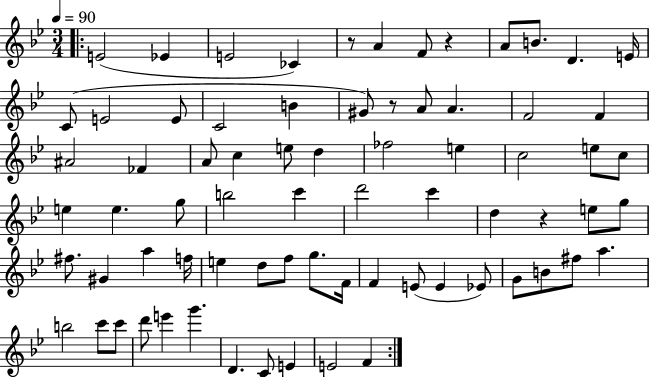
E4/h Eb4/q E4/h Cb4/q R/e A4/q F4/e R/q A4/e B4/e. D4/q. E4/s C4/e E4/h E4/e C4/h B4/q G#4/e R/e A4/e A4/q. F4/h F4/q A#4/h Fb4/q A4/e C5/q E5/e D5/q Fb5/h E5/q C5/h E5/e C5/e E5/q E5/q. G5/e B5/h C6/q D6/h C6/q D5/q R/q E5/e G5/e F#5/e. G#4/q A5/q F5/s E5/q D5/e F5/e G5/e. F4/s F4/q E4/e E4/q Eb4/e G4/e B4/e F#5/e A5/q. B5/h C6/e C6/e D6/e E6/q G6/q. D4/q. C4/e E4/q E4/h F4/q